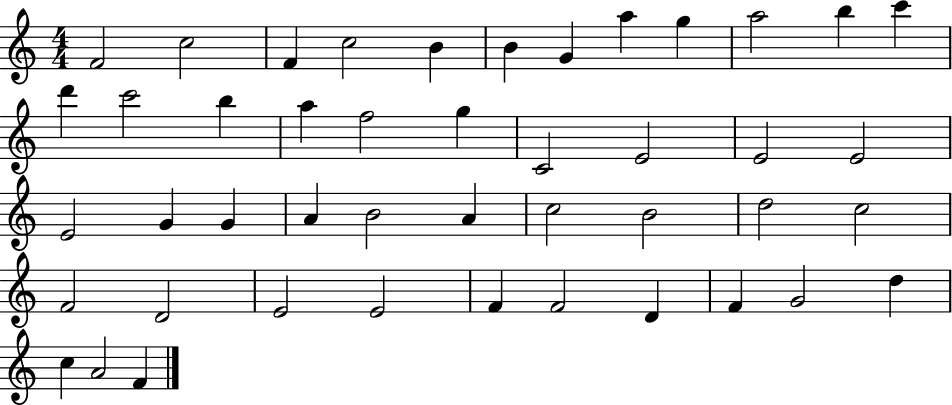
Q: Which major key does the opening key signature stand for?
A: C major